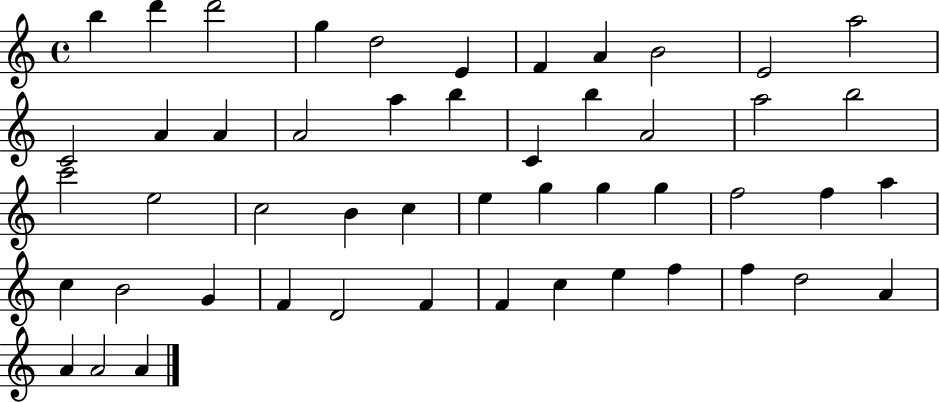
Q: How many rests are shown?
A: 0